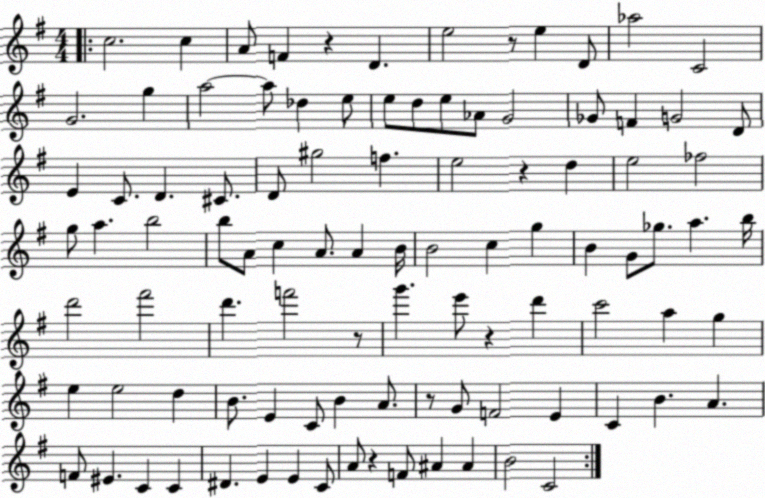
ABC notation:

X:1
T:
M:4/4
L:1/8
K:G
|: c6 c2 | A =F2 z2 D3 | e4 z e2 D | _a4 C4 |
G6 g2 | a4- a _d2 e | e d e _A G4 | _G =F2 =G4 D |
E2 C3/2 D3 ^C3/2 | D ^g4 =f3 | e4 z2 d2 | e4 _f4 |
g a3 b4 | b A c2 A3/2 A2 B/2 | B4 c2 g2 | B2 G _g3/2 a3 b/2 |
d'4 f'4 | d'3 =f'4 z | g'3 e' z2 d'2 | c'4 a2 g2 |
e2 e4 d2 | B3/2 E2 C B2 A3/2 | z G =F4 E2 | C2 B3 A3 |
=F ^E3 C2 C2 | ^D3 E2 E2 C | A z2 =F ^A2 ^A2 | B4 C4 :|